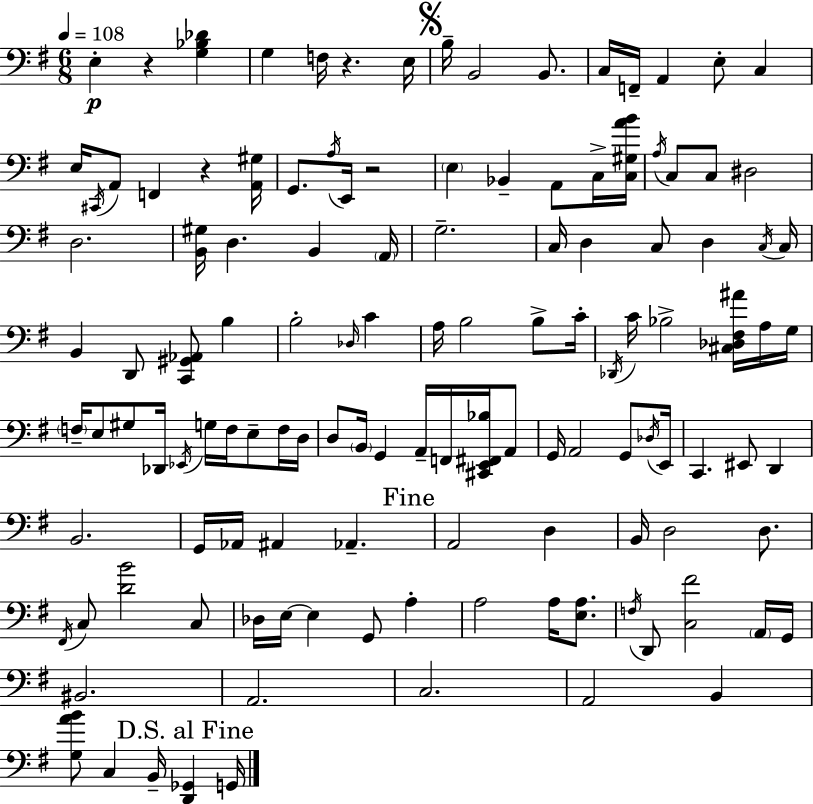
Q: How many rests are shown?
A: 4